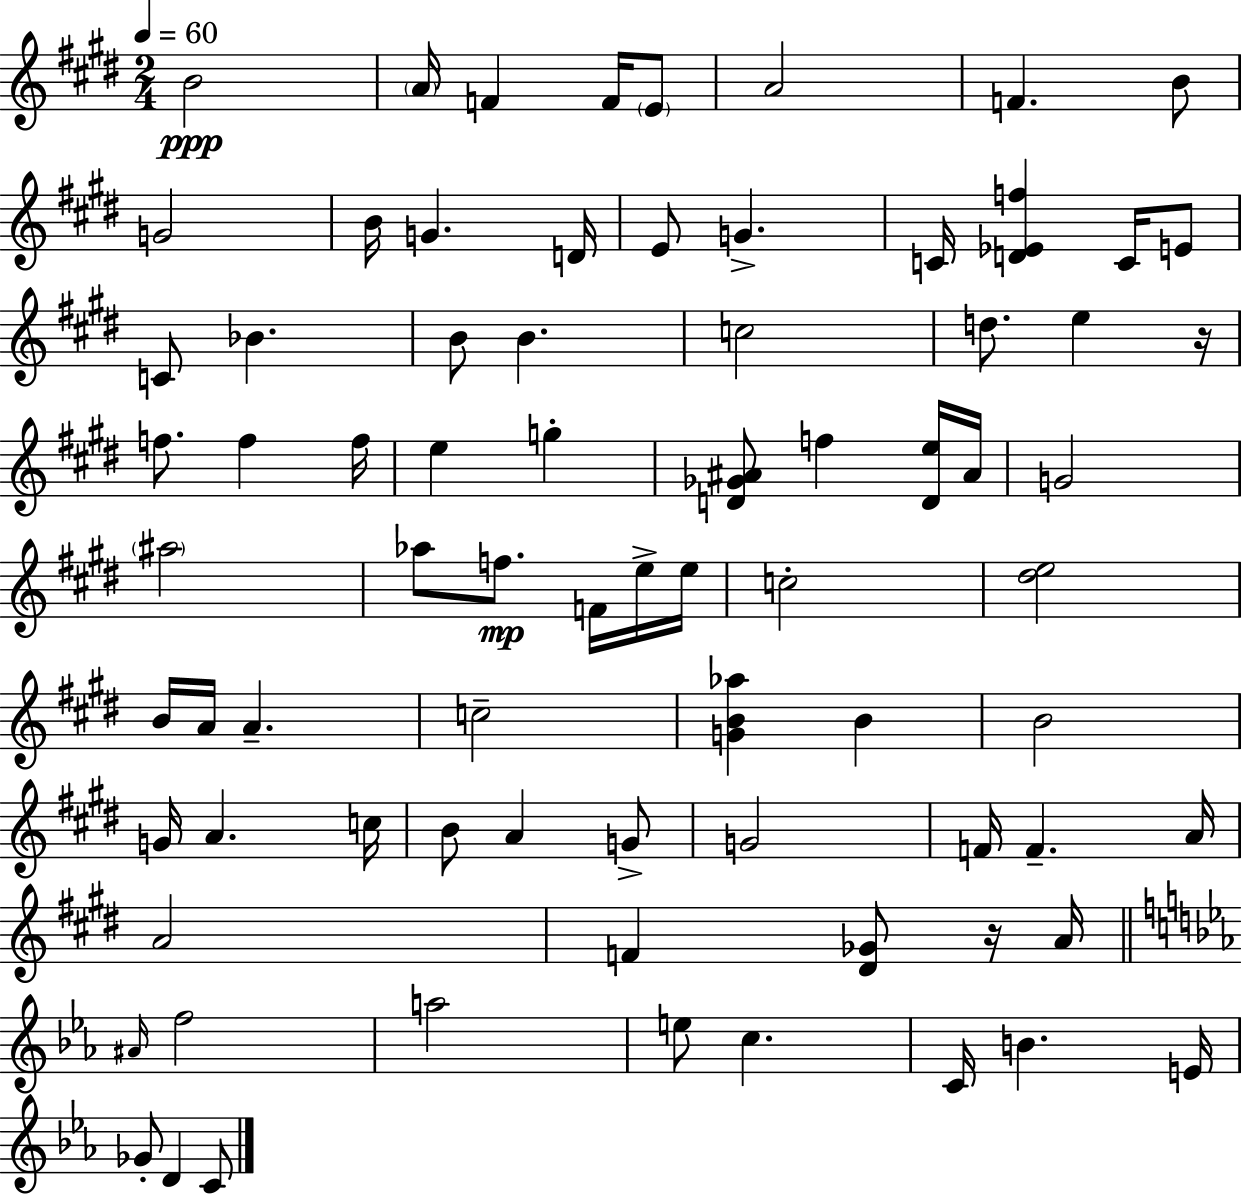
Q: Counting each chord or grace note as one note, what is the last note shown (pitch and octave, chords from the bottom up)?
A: C4